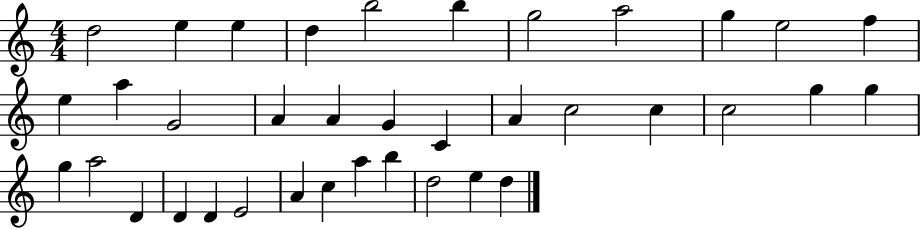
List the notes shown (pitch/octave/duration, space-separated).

D5/h E5/q E5/q D5/q B5/h B5/q G5/h A5/h G5/q E5/h F5/q E5/q A5/q G4/h A4/q A4/q G4/q C4/q A4/q C5/h C5/q C5/h G5/q G5/q G5/q A5/h D4/q D4/q D4/q E4/h A4/q C5/q A5/q B5/q D5/h E5/q D5/q